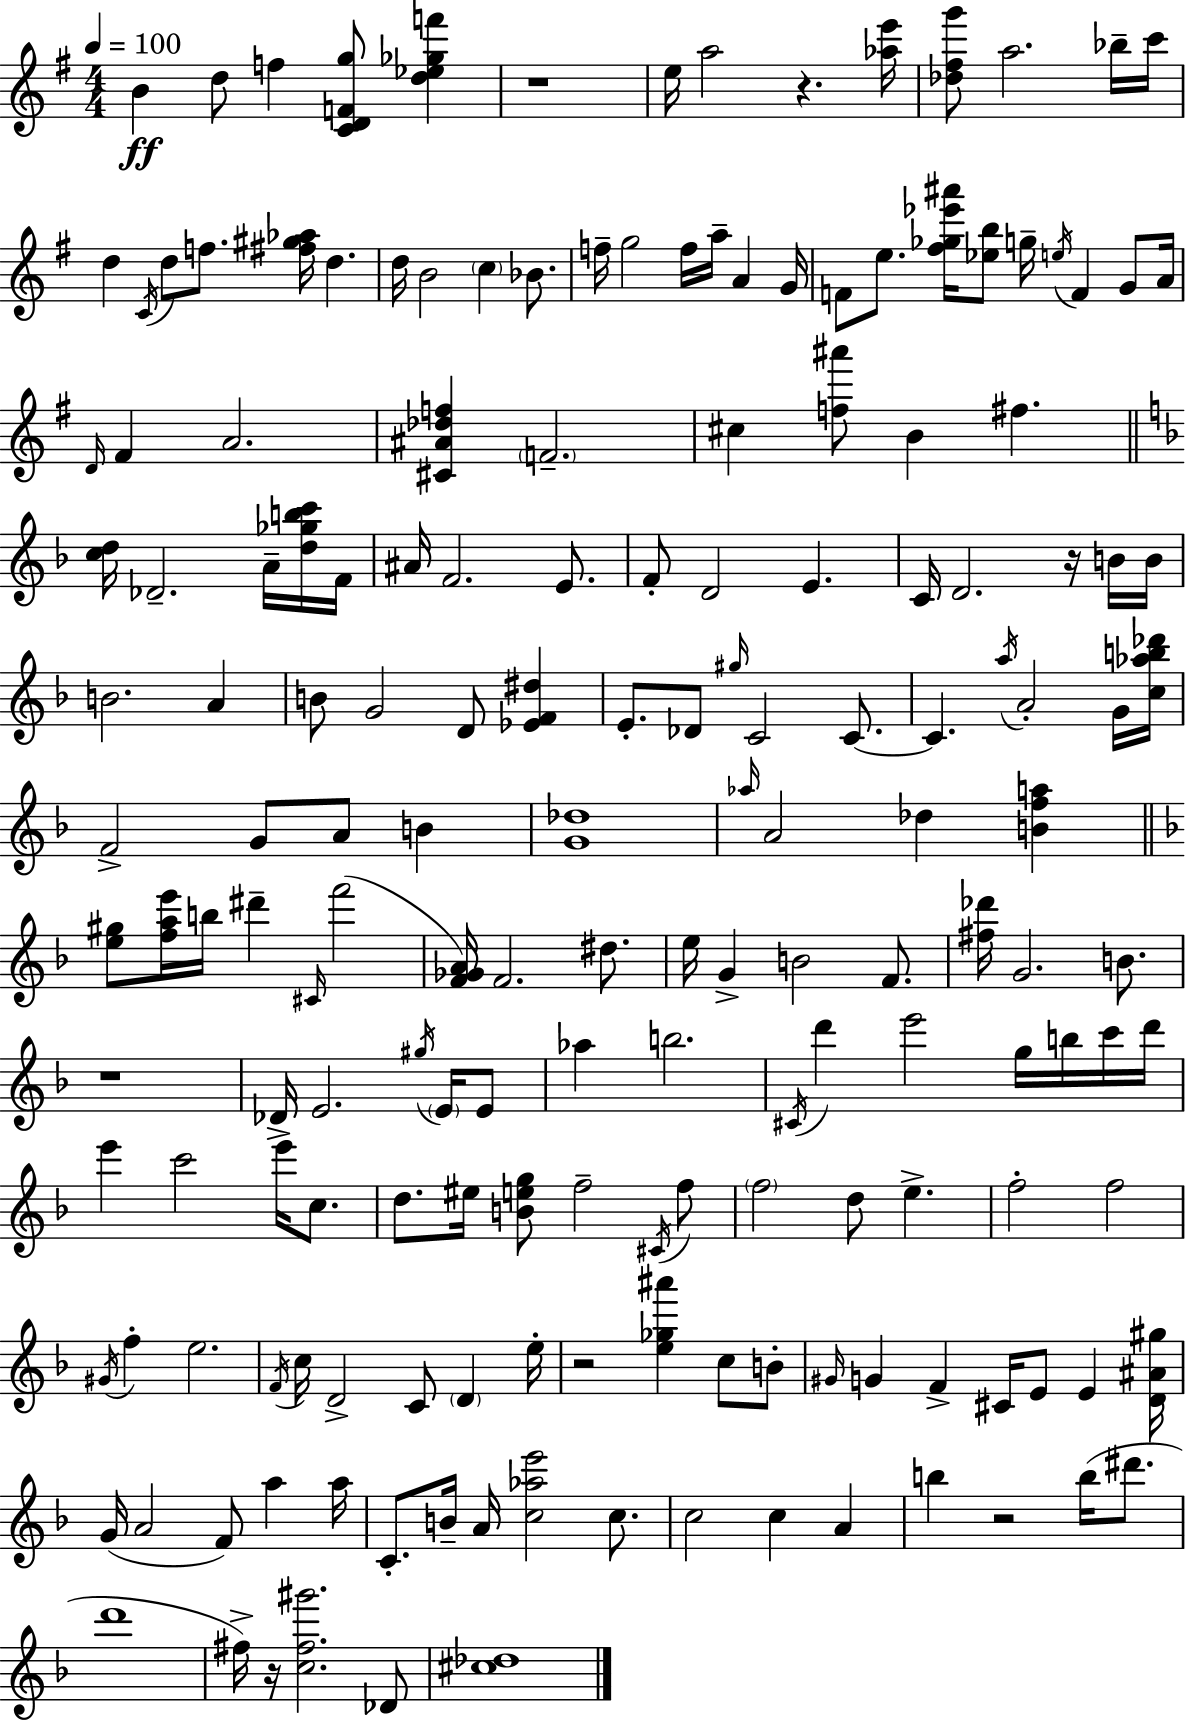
X:1
T:
M:4/4
L:1/8
Q:1/4=100
K:Em
!ff!B2 d =f2 [CD=Fg] [d_e_g=f']2 | z8 | e/2 a4 z3 [_ae']/2 | [_dfg'] a6 !tenuto!_b/2 c'/2 |
d2 {/C/2} d =f3/2 [^f^g_a]/2 d3 | d/2 B4 c2 _B3/2 | !tenuto!=f/2 g4 =f/2 !tenuto!a/2 A2 G/2 | =F e3/2 [^f_g_e'^a']/2 [_eb] !tenuto!=g/2 {/=e/2} =F2 =G =A/2 |
{D/2} F2 A6 | [^C^A_d=f]2 !tenuto!=F6 | ^c2 [=f^a'] B2 ^f3 ||
K:Dm
[cd]/2 !tenuto!_D6 !tenuto!A/2 [=d_g=bc']/2 F/2 | ^A/2 F6 E3/2 | .F D4 E3 | C/2 D6 z/2 =B/2 =B/2 |
=B6 A2 | =B G4 D [_EF^d]2 | .E3/2 _D {^g/2} C4 C3/2- | C3 {/a/2} .A4 G/2 [c_a=b_d']/2 |
!accent!F4 G A =B2 | [G_d]8 | {_a/2} =A4 _d2 [=Bf=a]2 ||
K:Dm
[e^g] [fae']/2 =b/2 !tenuto!^d'2 {^C/2} (f'4 | [F_GA]/2) F6 ^d3/2 | e/2 !accent!G2 =B4 F3/2 | [^f_d']/2 G6 =B3/2 |
z8 | !accent!_D/2 E6 {/^g/2} E/2 E | _a2 =b6 | {/^C/2} d'2 e'4 g/2 =b/2 =c'/2 d'/2 |
e'2 c'4 e'/2 c3/2 | d3/2 ^e/2 [=B=eg] !tenuto!f4 {/^C/2} f | f4 d !accent!e3 | .f4 f4 |
{/^G/2} .f2 e6 | {/F/2} c/2 !accent!D4 C D2 .e/2 | z4 [e_g^a']2 c .=B | {^G/2} =G2 !accent!F2 ^C/2 E E2 [D^A^g]/2 |
(G/2 A4 F) a2 a/2 | .C3/2 !tenuto!=B/2 A/2 [c_ae']4 c3/2 | c4 c2 A2 | =b2 z4 (=b/2 ^d'3/2 |
d'8 | !accent!^f/2) z/2 [c^f^g']6 _D | [^c_d]8 |]